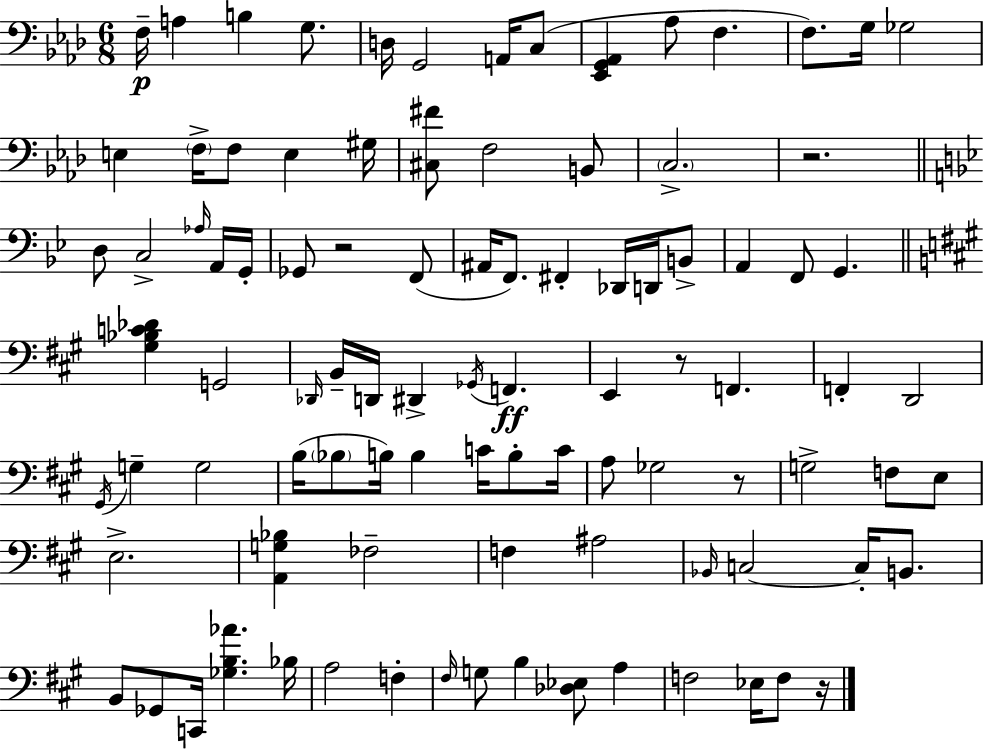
{
  \clef bass
  \numericTimeSignature
  \time 6/8
  \key aes \major
  f16--\p a4 b4 g8. | d16 g,2 a,16 c8( | <ees, g, aes,>4 aes8 f4. | f8.) g16 ges2 | \break e4 \parenthesize f16-> f8 e4 gis16 | <cis fis'>8 f2 b,8 | \parenthesize c2.-> | r2. | \break \bar "||" \break \key bes \major d8 c2-> \grace { aes16 } a,16 g,16-. | ges,8 r2 f,8( | ais,16 f,8.) fis,4-. des,16 d,16 b,8-> | a,4 f,8 g,4. | \break \bar "||" \break \key a \major <gis bes c' des'>4 g,2 | \grace { des,16 } b,16-- d,16 dis,4-> \acciaccatura { ges,16 }\ff f,4. | e,4 r8 f,4. | f,4-. d,2 | \break \acciaccatura { gis,16 } g4-- g2 | b16( \parenthesize bes8 b16) b4 c'16 b8-. c'16 | a8 ges2 r8 | g2-> f8 e8 | \break e2.-> | <a, g bes>4 fes2-- | f4 ais2 | \grace { bes,16 } c2~ c16-. b,8. | \break b,8 ges,8 c,16 <ges b aes'>4. bes16 | a2 f4-. | \grace { fis16 } g8 b4 <des ees>8 a4 | f2 ees16 f8 r16 | \break \bar "|."
}